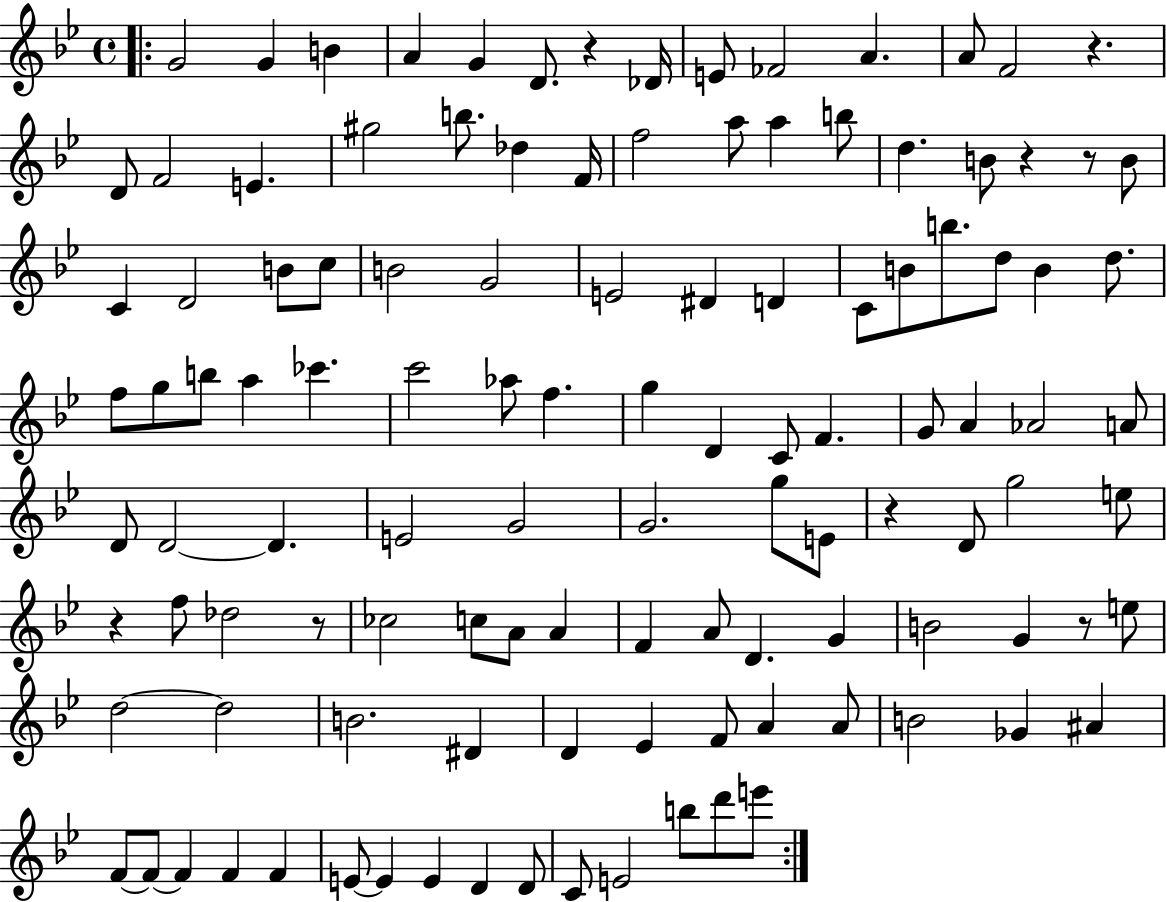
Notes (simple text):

G4/h G4/q B4/q A4/q G4/q D4/e. R/q Db4/s E4/e Fb4/h A4/q. A4/e F4/h R/q. D4/e F4/h E4/q. G#5/h B5/e. Db5/q F4/s F5/h A5/e A5/q B5/e D5/q. B4/e R/q R/e B4/e C4/q D4/h B4/e C5/e B4/h G4/h E4/h D#4/q D4/q C4/e B4/e B5/e. D5/e B4/q D5/e. F5/e G5/e B5/e A5/q Cb6/q. C6/h Ab5/e F5/q. G5/q D4/q C4/e F4/q. G4/e A4/q Ab4/h A4/e D4/e D4/h D4/q. E4/h G4/h G4/h. G5/e E4/e R/q D4/e G5/h E5/e R/q F5/e Db5/h R/e Cb5/h C5/e A4/e A4/q F4/q A4/e D4/q. G4/q B4/h G4/q R/e E5/e D5/h D5/h B4/h. D#4/q D4/q Eb4/q F4/e A4/q A4/e B4/h Gb4/q A#4/q F4/e F4/e F4/q F4/q F4/q E4/e E4/q E4/q D4/q D4/e C4/e E4/h B5/e D6/e E6/e